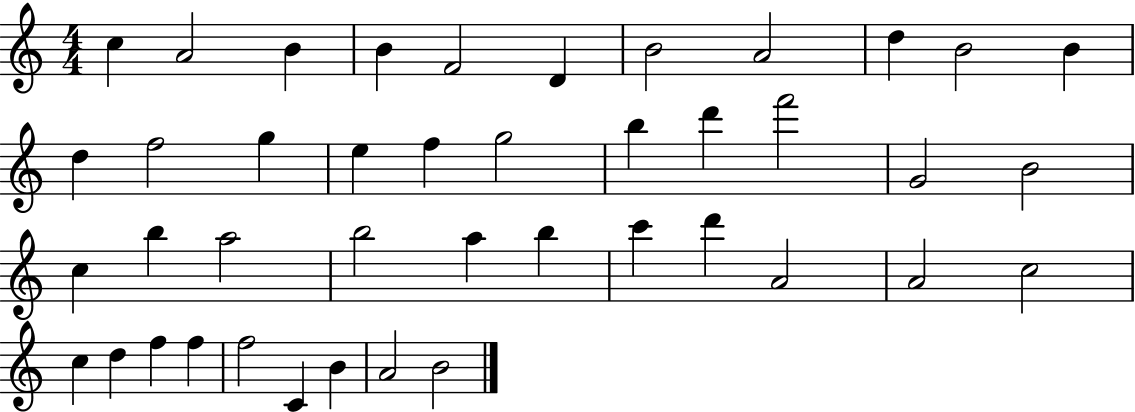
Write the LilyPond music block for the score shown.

{
  \clef treble
  \numericTimeSignature
  \time 4/4
  \key c \major
  c''4 a'2 b'4 | b'4 f'2 d'4 | b'2 a'2 | d''4 b'2 b'4 | \break d''4 f''2 g''4 | e''4 f''4 g''2 | b''4 d'''4 f'''2 | g'2 b'2 | \break c''4 b''4 a''2 | b''2 a''4 b''4 | c'''4 d'''4 a'2 | a'2 c''2 | \break c''4 d''4 f''4 f''4 | f''2 c'4 b'4 | a'2 b'2 | \bar "|."
}